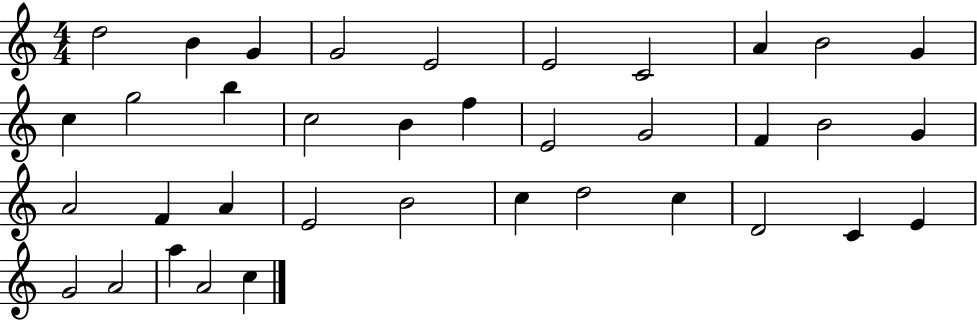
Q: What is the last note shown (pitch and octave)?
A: C5